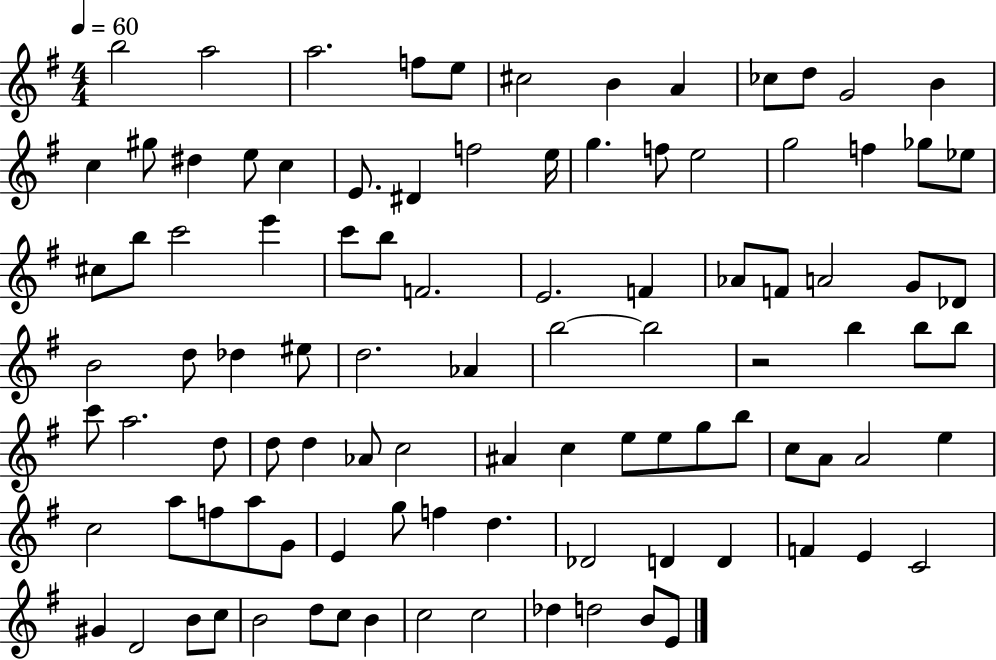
{
  \clef treble
  \numericTimeSignature
  \time 4/4
  \key g \major
  \tempo 4 = 60
  b''2 a''2 | a''2. f''8 e''8 | cis''2 b'4 a'4 | ces''8 d''8 g'2 b'4 | \break c''4 gis''8 dis''4 e''8 c''4 | e'8. dis'4 f''2 e''16 | g''4. f''8 e''2 | g''2 f''4 ges''8 ees''8 | \break cis''8 b''8 c'''2 e'''4 | c'''8 b''8 f'2. | e'2. f'4 | aes'8 f'8 a'2 g'8 des'8 | \break b'2 d''8 des''4 eis''8 | d''2. aes'4 | b''2~ b''2 | r2 b''4 b''8 b''8 | \break c'''8 a''2. d''8 | d''8 d''4 aes'8 c''2 | ais'4 c''4 e''8 e''8 g''8 b''8 | c''8 a'8 a'2 e''4 | \break c''2 a''8 f''8 a''8 g'8 | e'4 g''8 f''4 d''4. | des'2 d'4 d'4 | f'4 e'4 c'2 | \break gis'4 d'2 b'8 c''8 | b'2 d''8 c''8 b'4 | c''2 c''2 | des''4 d''2 b'8 e'8 | \break \bar "|."
}